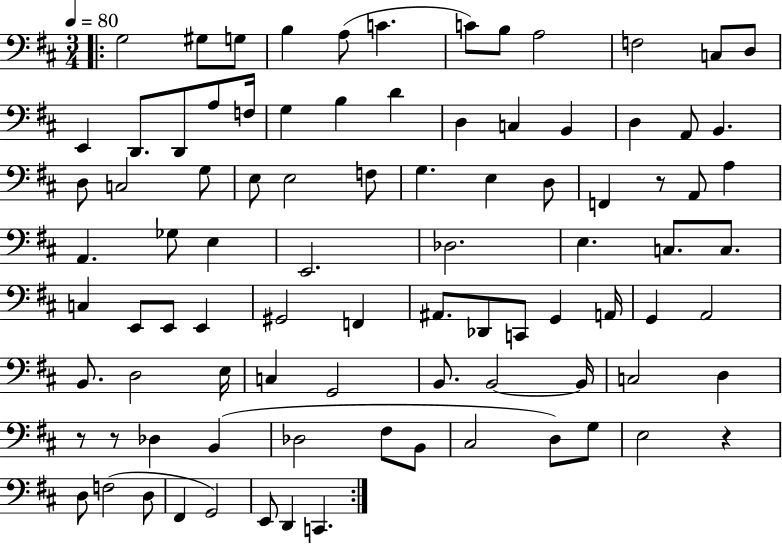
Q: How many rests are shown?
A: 4